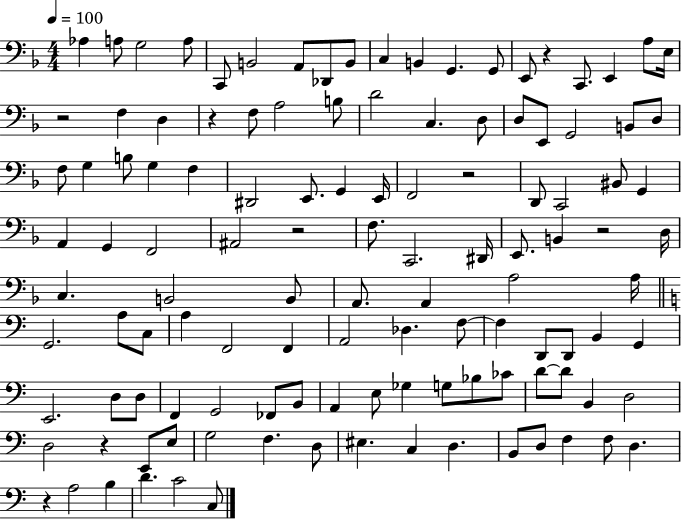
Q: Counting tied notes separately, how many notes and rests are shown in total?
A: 120